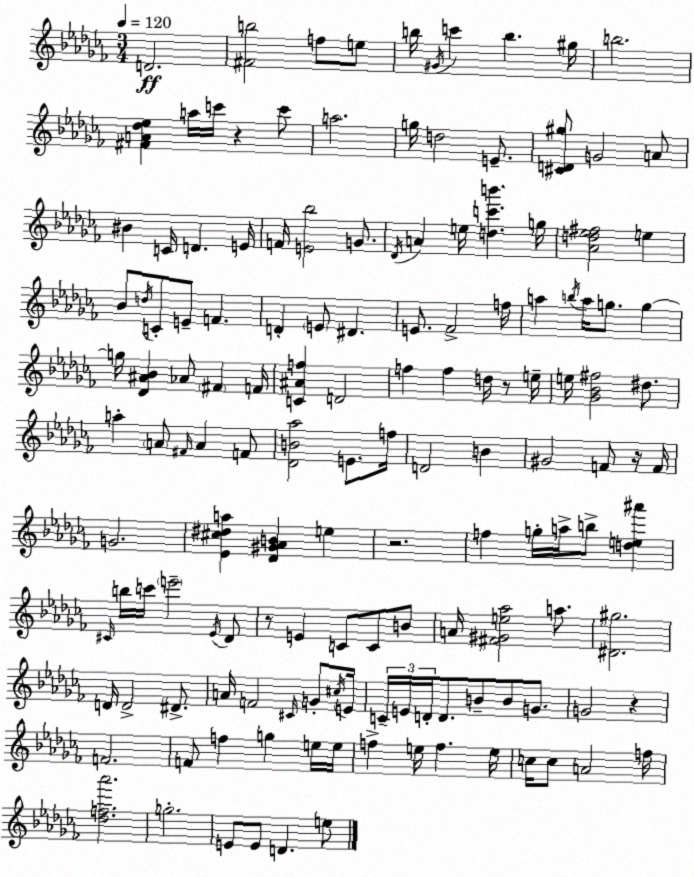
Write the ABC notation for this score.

X:1
T:
M:3/4
L:1/8
Q:1/4=120
K:Abm
!ff!=D6 | [^F=b]4 =f =e | =b/2 {/^G/2} =c'2 =b3 ^g/2 | =b6 |
[^F=Ade]2 =a/2 =c'/2 z2 =c' | =a6 | =g/2 =d4 !tenuto!=E3/2 | [^C=D^g] =G4 =A |
^B2 =C/2 =D3 =E/2 | =F/2 [=Eb]4 =G3/2 | {/D/2} =A2 =e/2 [=d=c'=b']3 =g/2 | [A=de^f]4 =e2 |
B {/=d/2} .=C !tenuto!=E =F3 | .=D2 =E ^D3 | =E3/2 !accent!F4 =f/2 | =a2 {/=b/2} =a/2 =g3/2 =g2- |
=g/2 [D^AB]2 _A ^F2 =F/2 | [=C^A=f]2 =D4 | =f2 =f2 =d/2 z !tenuto!=e/2 | =e/2 [GB^f]4 ^d3/2 |
.=a2 =A {^F/2} =A2 =F | [D=Ba]4 =E3/2 =f/2 | =D4 =B2 | ^G4 =F z/2 =F/2 |
=G6 | [E^c^d=a]2 [_D^G_A=B]2 =e2 | z6 | =f2 .=g/2 !accent!=a/2 !accent!=b [=d=e^a']2 |
{^C/2} =b/2 =c'/2 !tenuto!=e'4 {/_E/2} D | z =E2 =C =C =B | =A/2 [^F^G=e_a]4 =a3/2 | [^D^g]6 |
=D/2 !accent!=D4 !accent!^D3/2 | =A/2 =F4 {^C/2} .=G {/^c/2} =E/2 | (3!tenuto!=C/2 =E/2 .=D/2 =D3/2 !tenuto!=B =B =G3/2 | =G4 z2 |
=F6 | =F =f2 =g2 =e/2 =e/2 | !accent!=f2 =e/2 =f3 =e/2 | =c/2 =c =A4 =f/2 |
[d=fa']6 | .=g6 | =E =E =D3 =e |]